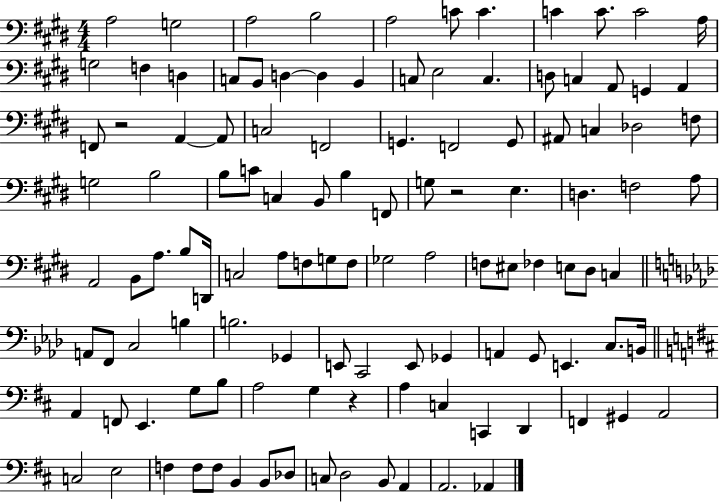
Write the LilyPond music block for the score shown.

{
  \clef bass
  \numericTimeSignature
  \time 4/4
  \key e \major
  a2 g2 | a2 b2 | a2 c'8 c'4. | c'4 c'8. c'2 a16 | \break g2 f4 d4 | c8 b,8 d4~ d4 b,4 | c8 e2 c4. | d8 c4 a,8 g,4 a,4 | \break f,8 r2 a,4~ a,8 | c2 f,2 | g,4. f,2 g,8 | ais,8 c4 des2 f8 | \break g2 b2 | b8 c'8 c4 b,8 b4 f,8 | g8 r2 e4. | d4. f2 a8 | \break a,2 b,8 a8. b8 d,16 | c2 a8 f8 g8 f8 | ges2 a2 | f8 eis8 fes4 e8 dis8 c4 | \break \bar "||" \break \key aes \major a,8 f,8 c2 b4 | b2. ges,4 | e,8 c,2 e,8 ges,4 | a,4 g,8 e,4. c8. b,16 | \break \bar "||" \break \key b \minor a,4 f,8 e,4. g8 b8 | a2 g4 r4 | a4 c4 c,4 d,4 | f,4 gis,4 a,2 | \break c2 e2 | f4 f8 f8 b,4 b,8 des8 | c8 d2 b,8 a,4 | a,2. aes,4 | \break \bar "|."
}